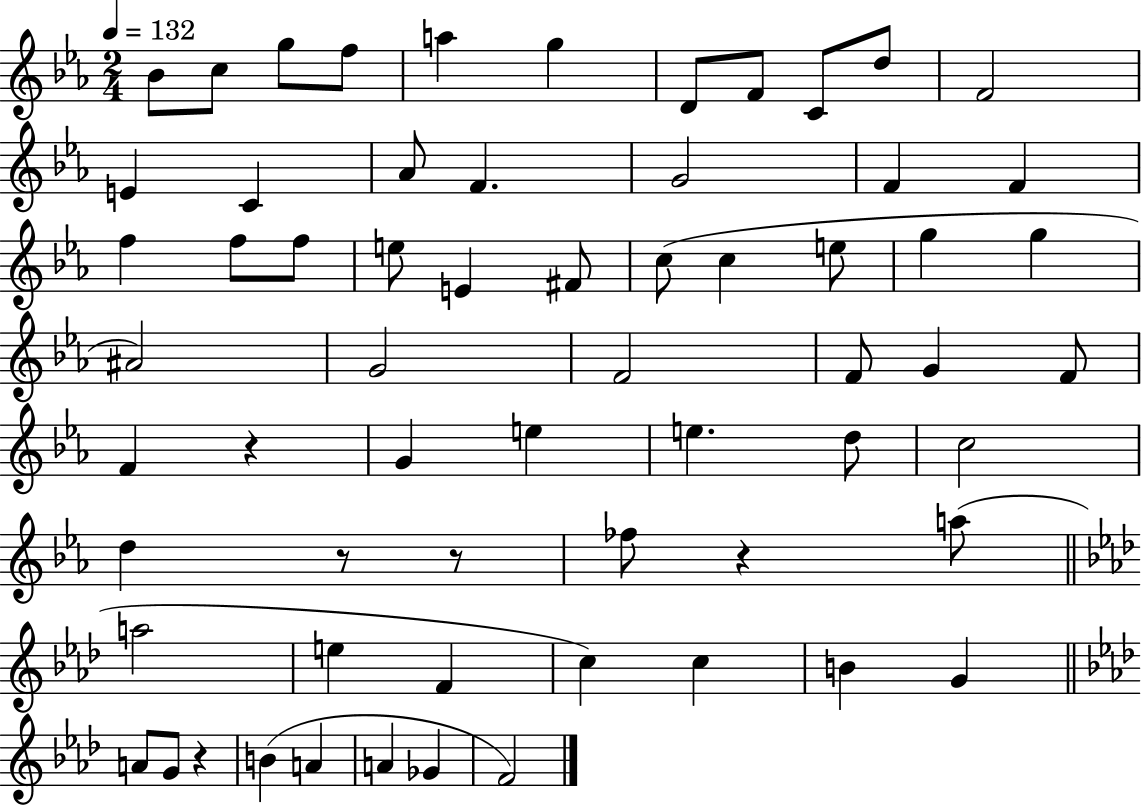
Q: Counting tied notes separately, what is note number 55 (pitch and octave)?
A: A4